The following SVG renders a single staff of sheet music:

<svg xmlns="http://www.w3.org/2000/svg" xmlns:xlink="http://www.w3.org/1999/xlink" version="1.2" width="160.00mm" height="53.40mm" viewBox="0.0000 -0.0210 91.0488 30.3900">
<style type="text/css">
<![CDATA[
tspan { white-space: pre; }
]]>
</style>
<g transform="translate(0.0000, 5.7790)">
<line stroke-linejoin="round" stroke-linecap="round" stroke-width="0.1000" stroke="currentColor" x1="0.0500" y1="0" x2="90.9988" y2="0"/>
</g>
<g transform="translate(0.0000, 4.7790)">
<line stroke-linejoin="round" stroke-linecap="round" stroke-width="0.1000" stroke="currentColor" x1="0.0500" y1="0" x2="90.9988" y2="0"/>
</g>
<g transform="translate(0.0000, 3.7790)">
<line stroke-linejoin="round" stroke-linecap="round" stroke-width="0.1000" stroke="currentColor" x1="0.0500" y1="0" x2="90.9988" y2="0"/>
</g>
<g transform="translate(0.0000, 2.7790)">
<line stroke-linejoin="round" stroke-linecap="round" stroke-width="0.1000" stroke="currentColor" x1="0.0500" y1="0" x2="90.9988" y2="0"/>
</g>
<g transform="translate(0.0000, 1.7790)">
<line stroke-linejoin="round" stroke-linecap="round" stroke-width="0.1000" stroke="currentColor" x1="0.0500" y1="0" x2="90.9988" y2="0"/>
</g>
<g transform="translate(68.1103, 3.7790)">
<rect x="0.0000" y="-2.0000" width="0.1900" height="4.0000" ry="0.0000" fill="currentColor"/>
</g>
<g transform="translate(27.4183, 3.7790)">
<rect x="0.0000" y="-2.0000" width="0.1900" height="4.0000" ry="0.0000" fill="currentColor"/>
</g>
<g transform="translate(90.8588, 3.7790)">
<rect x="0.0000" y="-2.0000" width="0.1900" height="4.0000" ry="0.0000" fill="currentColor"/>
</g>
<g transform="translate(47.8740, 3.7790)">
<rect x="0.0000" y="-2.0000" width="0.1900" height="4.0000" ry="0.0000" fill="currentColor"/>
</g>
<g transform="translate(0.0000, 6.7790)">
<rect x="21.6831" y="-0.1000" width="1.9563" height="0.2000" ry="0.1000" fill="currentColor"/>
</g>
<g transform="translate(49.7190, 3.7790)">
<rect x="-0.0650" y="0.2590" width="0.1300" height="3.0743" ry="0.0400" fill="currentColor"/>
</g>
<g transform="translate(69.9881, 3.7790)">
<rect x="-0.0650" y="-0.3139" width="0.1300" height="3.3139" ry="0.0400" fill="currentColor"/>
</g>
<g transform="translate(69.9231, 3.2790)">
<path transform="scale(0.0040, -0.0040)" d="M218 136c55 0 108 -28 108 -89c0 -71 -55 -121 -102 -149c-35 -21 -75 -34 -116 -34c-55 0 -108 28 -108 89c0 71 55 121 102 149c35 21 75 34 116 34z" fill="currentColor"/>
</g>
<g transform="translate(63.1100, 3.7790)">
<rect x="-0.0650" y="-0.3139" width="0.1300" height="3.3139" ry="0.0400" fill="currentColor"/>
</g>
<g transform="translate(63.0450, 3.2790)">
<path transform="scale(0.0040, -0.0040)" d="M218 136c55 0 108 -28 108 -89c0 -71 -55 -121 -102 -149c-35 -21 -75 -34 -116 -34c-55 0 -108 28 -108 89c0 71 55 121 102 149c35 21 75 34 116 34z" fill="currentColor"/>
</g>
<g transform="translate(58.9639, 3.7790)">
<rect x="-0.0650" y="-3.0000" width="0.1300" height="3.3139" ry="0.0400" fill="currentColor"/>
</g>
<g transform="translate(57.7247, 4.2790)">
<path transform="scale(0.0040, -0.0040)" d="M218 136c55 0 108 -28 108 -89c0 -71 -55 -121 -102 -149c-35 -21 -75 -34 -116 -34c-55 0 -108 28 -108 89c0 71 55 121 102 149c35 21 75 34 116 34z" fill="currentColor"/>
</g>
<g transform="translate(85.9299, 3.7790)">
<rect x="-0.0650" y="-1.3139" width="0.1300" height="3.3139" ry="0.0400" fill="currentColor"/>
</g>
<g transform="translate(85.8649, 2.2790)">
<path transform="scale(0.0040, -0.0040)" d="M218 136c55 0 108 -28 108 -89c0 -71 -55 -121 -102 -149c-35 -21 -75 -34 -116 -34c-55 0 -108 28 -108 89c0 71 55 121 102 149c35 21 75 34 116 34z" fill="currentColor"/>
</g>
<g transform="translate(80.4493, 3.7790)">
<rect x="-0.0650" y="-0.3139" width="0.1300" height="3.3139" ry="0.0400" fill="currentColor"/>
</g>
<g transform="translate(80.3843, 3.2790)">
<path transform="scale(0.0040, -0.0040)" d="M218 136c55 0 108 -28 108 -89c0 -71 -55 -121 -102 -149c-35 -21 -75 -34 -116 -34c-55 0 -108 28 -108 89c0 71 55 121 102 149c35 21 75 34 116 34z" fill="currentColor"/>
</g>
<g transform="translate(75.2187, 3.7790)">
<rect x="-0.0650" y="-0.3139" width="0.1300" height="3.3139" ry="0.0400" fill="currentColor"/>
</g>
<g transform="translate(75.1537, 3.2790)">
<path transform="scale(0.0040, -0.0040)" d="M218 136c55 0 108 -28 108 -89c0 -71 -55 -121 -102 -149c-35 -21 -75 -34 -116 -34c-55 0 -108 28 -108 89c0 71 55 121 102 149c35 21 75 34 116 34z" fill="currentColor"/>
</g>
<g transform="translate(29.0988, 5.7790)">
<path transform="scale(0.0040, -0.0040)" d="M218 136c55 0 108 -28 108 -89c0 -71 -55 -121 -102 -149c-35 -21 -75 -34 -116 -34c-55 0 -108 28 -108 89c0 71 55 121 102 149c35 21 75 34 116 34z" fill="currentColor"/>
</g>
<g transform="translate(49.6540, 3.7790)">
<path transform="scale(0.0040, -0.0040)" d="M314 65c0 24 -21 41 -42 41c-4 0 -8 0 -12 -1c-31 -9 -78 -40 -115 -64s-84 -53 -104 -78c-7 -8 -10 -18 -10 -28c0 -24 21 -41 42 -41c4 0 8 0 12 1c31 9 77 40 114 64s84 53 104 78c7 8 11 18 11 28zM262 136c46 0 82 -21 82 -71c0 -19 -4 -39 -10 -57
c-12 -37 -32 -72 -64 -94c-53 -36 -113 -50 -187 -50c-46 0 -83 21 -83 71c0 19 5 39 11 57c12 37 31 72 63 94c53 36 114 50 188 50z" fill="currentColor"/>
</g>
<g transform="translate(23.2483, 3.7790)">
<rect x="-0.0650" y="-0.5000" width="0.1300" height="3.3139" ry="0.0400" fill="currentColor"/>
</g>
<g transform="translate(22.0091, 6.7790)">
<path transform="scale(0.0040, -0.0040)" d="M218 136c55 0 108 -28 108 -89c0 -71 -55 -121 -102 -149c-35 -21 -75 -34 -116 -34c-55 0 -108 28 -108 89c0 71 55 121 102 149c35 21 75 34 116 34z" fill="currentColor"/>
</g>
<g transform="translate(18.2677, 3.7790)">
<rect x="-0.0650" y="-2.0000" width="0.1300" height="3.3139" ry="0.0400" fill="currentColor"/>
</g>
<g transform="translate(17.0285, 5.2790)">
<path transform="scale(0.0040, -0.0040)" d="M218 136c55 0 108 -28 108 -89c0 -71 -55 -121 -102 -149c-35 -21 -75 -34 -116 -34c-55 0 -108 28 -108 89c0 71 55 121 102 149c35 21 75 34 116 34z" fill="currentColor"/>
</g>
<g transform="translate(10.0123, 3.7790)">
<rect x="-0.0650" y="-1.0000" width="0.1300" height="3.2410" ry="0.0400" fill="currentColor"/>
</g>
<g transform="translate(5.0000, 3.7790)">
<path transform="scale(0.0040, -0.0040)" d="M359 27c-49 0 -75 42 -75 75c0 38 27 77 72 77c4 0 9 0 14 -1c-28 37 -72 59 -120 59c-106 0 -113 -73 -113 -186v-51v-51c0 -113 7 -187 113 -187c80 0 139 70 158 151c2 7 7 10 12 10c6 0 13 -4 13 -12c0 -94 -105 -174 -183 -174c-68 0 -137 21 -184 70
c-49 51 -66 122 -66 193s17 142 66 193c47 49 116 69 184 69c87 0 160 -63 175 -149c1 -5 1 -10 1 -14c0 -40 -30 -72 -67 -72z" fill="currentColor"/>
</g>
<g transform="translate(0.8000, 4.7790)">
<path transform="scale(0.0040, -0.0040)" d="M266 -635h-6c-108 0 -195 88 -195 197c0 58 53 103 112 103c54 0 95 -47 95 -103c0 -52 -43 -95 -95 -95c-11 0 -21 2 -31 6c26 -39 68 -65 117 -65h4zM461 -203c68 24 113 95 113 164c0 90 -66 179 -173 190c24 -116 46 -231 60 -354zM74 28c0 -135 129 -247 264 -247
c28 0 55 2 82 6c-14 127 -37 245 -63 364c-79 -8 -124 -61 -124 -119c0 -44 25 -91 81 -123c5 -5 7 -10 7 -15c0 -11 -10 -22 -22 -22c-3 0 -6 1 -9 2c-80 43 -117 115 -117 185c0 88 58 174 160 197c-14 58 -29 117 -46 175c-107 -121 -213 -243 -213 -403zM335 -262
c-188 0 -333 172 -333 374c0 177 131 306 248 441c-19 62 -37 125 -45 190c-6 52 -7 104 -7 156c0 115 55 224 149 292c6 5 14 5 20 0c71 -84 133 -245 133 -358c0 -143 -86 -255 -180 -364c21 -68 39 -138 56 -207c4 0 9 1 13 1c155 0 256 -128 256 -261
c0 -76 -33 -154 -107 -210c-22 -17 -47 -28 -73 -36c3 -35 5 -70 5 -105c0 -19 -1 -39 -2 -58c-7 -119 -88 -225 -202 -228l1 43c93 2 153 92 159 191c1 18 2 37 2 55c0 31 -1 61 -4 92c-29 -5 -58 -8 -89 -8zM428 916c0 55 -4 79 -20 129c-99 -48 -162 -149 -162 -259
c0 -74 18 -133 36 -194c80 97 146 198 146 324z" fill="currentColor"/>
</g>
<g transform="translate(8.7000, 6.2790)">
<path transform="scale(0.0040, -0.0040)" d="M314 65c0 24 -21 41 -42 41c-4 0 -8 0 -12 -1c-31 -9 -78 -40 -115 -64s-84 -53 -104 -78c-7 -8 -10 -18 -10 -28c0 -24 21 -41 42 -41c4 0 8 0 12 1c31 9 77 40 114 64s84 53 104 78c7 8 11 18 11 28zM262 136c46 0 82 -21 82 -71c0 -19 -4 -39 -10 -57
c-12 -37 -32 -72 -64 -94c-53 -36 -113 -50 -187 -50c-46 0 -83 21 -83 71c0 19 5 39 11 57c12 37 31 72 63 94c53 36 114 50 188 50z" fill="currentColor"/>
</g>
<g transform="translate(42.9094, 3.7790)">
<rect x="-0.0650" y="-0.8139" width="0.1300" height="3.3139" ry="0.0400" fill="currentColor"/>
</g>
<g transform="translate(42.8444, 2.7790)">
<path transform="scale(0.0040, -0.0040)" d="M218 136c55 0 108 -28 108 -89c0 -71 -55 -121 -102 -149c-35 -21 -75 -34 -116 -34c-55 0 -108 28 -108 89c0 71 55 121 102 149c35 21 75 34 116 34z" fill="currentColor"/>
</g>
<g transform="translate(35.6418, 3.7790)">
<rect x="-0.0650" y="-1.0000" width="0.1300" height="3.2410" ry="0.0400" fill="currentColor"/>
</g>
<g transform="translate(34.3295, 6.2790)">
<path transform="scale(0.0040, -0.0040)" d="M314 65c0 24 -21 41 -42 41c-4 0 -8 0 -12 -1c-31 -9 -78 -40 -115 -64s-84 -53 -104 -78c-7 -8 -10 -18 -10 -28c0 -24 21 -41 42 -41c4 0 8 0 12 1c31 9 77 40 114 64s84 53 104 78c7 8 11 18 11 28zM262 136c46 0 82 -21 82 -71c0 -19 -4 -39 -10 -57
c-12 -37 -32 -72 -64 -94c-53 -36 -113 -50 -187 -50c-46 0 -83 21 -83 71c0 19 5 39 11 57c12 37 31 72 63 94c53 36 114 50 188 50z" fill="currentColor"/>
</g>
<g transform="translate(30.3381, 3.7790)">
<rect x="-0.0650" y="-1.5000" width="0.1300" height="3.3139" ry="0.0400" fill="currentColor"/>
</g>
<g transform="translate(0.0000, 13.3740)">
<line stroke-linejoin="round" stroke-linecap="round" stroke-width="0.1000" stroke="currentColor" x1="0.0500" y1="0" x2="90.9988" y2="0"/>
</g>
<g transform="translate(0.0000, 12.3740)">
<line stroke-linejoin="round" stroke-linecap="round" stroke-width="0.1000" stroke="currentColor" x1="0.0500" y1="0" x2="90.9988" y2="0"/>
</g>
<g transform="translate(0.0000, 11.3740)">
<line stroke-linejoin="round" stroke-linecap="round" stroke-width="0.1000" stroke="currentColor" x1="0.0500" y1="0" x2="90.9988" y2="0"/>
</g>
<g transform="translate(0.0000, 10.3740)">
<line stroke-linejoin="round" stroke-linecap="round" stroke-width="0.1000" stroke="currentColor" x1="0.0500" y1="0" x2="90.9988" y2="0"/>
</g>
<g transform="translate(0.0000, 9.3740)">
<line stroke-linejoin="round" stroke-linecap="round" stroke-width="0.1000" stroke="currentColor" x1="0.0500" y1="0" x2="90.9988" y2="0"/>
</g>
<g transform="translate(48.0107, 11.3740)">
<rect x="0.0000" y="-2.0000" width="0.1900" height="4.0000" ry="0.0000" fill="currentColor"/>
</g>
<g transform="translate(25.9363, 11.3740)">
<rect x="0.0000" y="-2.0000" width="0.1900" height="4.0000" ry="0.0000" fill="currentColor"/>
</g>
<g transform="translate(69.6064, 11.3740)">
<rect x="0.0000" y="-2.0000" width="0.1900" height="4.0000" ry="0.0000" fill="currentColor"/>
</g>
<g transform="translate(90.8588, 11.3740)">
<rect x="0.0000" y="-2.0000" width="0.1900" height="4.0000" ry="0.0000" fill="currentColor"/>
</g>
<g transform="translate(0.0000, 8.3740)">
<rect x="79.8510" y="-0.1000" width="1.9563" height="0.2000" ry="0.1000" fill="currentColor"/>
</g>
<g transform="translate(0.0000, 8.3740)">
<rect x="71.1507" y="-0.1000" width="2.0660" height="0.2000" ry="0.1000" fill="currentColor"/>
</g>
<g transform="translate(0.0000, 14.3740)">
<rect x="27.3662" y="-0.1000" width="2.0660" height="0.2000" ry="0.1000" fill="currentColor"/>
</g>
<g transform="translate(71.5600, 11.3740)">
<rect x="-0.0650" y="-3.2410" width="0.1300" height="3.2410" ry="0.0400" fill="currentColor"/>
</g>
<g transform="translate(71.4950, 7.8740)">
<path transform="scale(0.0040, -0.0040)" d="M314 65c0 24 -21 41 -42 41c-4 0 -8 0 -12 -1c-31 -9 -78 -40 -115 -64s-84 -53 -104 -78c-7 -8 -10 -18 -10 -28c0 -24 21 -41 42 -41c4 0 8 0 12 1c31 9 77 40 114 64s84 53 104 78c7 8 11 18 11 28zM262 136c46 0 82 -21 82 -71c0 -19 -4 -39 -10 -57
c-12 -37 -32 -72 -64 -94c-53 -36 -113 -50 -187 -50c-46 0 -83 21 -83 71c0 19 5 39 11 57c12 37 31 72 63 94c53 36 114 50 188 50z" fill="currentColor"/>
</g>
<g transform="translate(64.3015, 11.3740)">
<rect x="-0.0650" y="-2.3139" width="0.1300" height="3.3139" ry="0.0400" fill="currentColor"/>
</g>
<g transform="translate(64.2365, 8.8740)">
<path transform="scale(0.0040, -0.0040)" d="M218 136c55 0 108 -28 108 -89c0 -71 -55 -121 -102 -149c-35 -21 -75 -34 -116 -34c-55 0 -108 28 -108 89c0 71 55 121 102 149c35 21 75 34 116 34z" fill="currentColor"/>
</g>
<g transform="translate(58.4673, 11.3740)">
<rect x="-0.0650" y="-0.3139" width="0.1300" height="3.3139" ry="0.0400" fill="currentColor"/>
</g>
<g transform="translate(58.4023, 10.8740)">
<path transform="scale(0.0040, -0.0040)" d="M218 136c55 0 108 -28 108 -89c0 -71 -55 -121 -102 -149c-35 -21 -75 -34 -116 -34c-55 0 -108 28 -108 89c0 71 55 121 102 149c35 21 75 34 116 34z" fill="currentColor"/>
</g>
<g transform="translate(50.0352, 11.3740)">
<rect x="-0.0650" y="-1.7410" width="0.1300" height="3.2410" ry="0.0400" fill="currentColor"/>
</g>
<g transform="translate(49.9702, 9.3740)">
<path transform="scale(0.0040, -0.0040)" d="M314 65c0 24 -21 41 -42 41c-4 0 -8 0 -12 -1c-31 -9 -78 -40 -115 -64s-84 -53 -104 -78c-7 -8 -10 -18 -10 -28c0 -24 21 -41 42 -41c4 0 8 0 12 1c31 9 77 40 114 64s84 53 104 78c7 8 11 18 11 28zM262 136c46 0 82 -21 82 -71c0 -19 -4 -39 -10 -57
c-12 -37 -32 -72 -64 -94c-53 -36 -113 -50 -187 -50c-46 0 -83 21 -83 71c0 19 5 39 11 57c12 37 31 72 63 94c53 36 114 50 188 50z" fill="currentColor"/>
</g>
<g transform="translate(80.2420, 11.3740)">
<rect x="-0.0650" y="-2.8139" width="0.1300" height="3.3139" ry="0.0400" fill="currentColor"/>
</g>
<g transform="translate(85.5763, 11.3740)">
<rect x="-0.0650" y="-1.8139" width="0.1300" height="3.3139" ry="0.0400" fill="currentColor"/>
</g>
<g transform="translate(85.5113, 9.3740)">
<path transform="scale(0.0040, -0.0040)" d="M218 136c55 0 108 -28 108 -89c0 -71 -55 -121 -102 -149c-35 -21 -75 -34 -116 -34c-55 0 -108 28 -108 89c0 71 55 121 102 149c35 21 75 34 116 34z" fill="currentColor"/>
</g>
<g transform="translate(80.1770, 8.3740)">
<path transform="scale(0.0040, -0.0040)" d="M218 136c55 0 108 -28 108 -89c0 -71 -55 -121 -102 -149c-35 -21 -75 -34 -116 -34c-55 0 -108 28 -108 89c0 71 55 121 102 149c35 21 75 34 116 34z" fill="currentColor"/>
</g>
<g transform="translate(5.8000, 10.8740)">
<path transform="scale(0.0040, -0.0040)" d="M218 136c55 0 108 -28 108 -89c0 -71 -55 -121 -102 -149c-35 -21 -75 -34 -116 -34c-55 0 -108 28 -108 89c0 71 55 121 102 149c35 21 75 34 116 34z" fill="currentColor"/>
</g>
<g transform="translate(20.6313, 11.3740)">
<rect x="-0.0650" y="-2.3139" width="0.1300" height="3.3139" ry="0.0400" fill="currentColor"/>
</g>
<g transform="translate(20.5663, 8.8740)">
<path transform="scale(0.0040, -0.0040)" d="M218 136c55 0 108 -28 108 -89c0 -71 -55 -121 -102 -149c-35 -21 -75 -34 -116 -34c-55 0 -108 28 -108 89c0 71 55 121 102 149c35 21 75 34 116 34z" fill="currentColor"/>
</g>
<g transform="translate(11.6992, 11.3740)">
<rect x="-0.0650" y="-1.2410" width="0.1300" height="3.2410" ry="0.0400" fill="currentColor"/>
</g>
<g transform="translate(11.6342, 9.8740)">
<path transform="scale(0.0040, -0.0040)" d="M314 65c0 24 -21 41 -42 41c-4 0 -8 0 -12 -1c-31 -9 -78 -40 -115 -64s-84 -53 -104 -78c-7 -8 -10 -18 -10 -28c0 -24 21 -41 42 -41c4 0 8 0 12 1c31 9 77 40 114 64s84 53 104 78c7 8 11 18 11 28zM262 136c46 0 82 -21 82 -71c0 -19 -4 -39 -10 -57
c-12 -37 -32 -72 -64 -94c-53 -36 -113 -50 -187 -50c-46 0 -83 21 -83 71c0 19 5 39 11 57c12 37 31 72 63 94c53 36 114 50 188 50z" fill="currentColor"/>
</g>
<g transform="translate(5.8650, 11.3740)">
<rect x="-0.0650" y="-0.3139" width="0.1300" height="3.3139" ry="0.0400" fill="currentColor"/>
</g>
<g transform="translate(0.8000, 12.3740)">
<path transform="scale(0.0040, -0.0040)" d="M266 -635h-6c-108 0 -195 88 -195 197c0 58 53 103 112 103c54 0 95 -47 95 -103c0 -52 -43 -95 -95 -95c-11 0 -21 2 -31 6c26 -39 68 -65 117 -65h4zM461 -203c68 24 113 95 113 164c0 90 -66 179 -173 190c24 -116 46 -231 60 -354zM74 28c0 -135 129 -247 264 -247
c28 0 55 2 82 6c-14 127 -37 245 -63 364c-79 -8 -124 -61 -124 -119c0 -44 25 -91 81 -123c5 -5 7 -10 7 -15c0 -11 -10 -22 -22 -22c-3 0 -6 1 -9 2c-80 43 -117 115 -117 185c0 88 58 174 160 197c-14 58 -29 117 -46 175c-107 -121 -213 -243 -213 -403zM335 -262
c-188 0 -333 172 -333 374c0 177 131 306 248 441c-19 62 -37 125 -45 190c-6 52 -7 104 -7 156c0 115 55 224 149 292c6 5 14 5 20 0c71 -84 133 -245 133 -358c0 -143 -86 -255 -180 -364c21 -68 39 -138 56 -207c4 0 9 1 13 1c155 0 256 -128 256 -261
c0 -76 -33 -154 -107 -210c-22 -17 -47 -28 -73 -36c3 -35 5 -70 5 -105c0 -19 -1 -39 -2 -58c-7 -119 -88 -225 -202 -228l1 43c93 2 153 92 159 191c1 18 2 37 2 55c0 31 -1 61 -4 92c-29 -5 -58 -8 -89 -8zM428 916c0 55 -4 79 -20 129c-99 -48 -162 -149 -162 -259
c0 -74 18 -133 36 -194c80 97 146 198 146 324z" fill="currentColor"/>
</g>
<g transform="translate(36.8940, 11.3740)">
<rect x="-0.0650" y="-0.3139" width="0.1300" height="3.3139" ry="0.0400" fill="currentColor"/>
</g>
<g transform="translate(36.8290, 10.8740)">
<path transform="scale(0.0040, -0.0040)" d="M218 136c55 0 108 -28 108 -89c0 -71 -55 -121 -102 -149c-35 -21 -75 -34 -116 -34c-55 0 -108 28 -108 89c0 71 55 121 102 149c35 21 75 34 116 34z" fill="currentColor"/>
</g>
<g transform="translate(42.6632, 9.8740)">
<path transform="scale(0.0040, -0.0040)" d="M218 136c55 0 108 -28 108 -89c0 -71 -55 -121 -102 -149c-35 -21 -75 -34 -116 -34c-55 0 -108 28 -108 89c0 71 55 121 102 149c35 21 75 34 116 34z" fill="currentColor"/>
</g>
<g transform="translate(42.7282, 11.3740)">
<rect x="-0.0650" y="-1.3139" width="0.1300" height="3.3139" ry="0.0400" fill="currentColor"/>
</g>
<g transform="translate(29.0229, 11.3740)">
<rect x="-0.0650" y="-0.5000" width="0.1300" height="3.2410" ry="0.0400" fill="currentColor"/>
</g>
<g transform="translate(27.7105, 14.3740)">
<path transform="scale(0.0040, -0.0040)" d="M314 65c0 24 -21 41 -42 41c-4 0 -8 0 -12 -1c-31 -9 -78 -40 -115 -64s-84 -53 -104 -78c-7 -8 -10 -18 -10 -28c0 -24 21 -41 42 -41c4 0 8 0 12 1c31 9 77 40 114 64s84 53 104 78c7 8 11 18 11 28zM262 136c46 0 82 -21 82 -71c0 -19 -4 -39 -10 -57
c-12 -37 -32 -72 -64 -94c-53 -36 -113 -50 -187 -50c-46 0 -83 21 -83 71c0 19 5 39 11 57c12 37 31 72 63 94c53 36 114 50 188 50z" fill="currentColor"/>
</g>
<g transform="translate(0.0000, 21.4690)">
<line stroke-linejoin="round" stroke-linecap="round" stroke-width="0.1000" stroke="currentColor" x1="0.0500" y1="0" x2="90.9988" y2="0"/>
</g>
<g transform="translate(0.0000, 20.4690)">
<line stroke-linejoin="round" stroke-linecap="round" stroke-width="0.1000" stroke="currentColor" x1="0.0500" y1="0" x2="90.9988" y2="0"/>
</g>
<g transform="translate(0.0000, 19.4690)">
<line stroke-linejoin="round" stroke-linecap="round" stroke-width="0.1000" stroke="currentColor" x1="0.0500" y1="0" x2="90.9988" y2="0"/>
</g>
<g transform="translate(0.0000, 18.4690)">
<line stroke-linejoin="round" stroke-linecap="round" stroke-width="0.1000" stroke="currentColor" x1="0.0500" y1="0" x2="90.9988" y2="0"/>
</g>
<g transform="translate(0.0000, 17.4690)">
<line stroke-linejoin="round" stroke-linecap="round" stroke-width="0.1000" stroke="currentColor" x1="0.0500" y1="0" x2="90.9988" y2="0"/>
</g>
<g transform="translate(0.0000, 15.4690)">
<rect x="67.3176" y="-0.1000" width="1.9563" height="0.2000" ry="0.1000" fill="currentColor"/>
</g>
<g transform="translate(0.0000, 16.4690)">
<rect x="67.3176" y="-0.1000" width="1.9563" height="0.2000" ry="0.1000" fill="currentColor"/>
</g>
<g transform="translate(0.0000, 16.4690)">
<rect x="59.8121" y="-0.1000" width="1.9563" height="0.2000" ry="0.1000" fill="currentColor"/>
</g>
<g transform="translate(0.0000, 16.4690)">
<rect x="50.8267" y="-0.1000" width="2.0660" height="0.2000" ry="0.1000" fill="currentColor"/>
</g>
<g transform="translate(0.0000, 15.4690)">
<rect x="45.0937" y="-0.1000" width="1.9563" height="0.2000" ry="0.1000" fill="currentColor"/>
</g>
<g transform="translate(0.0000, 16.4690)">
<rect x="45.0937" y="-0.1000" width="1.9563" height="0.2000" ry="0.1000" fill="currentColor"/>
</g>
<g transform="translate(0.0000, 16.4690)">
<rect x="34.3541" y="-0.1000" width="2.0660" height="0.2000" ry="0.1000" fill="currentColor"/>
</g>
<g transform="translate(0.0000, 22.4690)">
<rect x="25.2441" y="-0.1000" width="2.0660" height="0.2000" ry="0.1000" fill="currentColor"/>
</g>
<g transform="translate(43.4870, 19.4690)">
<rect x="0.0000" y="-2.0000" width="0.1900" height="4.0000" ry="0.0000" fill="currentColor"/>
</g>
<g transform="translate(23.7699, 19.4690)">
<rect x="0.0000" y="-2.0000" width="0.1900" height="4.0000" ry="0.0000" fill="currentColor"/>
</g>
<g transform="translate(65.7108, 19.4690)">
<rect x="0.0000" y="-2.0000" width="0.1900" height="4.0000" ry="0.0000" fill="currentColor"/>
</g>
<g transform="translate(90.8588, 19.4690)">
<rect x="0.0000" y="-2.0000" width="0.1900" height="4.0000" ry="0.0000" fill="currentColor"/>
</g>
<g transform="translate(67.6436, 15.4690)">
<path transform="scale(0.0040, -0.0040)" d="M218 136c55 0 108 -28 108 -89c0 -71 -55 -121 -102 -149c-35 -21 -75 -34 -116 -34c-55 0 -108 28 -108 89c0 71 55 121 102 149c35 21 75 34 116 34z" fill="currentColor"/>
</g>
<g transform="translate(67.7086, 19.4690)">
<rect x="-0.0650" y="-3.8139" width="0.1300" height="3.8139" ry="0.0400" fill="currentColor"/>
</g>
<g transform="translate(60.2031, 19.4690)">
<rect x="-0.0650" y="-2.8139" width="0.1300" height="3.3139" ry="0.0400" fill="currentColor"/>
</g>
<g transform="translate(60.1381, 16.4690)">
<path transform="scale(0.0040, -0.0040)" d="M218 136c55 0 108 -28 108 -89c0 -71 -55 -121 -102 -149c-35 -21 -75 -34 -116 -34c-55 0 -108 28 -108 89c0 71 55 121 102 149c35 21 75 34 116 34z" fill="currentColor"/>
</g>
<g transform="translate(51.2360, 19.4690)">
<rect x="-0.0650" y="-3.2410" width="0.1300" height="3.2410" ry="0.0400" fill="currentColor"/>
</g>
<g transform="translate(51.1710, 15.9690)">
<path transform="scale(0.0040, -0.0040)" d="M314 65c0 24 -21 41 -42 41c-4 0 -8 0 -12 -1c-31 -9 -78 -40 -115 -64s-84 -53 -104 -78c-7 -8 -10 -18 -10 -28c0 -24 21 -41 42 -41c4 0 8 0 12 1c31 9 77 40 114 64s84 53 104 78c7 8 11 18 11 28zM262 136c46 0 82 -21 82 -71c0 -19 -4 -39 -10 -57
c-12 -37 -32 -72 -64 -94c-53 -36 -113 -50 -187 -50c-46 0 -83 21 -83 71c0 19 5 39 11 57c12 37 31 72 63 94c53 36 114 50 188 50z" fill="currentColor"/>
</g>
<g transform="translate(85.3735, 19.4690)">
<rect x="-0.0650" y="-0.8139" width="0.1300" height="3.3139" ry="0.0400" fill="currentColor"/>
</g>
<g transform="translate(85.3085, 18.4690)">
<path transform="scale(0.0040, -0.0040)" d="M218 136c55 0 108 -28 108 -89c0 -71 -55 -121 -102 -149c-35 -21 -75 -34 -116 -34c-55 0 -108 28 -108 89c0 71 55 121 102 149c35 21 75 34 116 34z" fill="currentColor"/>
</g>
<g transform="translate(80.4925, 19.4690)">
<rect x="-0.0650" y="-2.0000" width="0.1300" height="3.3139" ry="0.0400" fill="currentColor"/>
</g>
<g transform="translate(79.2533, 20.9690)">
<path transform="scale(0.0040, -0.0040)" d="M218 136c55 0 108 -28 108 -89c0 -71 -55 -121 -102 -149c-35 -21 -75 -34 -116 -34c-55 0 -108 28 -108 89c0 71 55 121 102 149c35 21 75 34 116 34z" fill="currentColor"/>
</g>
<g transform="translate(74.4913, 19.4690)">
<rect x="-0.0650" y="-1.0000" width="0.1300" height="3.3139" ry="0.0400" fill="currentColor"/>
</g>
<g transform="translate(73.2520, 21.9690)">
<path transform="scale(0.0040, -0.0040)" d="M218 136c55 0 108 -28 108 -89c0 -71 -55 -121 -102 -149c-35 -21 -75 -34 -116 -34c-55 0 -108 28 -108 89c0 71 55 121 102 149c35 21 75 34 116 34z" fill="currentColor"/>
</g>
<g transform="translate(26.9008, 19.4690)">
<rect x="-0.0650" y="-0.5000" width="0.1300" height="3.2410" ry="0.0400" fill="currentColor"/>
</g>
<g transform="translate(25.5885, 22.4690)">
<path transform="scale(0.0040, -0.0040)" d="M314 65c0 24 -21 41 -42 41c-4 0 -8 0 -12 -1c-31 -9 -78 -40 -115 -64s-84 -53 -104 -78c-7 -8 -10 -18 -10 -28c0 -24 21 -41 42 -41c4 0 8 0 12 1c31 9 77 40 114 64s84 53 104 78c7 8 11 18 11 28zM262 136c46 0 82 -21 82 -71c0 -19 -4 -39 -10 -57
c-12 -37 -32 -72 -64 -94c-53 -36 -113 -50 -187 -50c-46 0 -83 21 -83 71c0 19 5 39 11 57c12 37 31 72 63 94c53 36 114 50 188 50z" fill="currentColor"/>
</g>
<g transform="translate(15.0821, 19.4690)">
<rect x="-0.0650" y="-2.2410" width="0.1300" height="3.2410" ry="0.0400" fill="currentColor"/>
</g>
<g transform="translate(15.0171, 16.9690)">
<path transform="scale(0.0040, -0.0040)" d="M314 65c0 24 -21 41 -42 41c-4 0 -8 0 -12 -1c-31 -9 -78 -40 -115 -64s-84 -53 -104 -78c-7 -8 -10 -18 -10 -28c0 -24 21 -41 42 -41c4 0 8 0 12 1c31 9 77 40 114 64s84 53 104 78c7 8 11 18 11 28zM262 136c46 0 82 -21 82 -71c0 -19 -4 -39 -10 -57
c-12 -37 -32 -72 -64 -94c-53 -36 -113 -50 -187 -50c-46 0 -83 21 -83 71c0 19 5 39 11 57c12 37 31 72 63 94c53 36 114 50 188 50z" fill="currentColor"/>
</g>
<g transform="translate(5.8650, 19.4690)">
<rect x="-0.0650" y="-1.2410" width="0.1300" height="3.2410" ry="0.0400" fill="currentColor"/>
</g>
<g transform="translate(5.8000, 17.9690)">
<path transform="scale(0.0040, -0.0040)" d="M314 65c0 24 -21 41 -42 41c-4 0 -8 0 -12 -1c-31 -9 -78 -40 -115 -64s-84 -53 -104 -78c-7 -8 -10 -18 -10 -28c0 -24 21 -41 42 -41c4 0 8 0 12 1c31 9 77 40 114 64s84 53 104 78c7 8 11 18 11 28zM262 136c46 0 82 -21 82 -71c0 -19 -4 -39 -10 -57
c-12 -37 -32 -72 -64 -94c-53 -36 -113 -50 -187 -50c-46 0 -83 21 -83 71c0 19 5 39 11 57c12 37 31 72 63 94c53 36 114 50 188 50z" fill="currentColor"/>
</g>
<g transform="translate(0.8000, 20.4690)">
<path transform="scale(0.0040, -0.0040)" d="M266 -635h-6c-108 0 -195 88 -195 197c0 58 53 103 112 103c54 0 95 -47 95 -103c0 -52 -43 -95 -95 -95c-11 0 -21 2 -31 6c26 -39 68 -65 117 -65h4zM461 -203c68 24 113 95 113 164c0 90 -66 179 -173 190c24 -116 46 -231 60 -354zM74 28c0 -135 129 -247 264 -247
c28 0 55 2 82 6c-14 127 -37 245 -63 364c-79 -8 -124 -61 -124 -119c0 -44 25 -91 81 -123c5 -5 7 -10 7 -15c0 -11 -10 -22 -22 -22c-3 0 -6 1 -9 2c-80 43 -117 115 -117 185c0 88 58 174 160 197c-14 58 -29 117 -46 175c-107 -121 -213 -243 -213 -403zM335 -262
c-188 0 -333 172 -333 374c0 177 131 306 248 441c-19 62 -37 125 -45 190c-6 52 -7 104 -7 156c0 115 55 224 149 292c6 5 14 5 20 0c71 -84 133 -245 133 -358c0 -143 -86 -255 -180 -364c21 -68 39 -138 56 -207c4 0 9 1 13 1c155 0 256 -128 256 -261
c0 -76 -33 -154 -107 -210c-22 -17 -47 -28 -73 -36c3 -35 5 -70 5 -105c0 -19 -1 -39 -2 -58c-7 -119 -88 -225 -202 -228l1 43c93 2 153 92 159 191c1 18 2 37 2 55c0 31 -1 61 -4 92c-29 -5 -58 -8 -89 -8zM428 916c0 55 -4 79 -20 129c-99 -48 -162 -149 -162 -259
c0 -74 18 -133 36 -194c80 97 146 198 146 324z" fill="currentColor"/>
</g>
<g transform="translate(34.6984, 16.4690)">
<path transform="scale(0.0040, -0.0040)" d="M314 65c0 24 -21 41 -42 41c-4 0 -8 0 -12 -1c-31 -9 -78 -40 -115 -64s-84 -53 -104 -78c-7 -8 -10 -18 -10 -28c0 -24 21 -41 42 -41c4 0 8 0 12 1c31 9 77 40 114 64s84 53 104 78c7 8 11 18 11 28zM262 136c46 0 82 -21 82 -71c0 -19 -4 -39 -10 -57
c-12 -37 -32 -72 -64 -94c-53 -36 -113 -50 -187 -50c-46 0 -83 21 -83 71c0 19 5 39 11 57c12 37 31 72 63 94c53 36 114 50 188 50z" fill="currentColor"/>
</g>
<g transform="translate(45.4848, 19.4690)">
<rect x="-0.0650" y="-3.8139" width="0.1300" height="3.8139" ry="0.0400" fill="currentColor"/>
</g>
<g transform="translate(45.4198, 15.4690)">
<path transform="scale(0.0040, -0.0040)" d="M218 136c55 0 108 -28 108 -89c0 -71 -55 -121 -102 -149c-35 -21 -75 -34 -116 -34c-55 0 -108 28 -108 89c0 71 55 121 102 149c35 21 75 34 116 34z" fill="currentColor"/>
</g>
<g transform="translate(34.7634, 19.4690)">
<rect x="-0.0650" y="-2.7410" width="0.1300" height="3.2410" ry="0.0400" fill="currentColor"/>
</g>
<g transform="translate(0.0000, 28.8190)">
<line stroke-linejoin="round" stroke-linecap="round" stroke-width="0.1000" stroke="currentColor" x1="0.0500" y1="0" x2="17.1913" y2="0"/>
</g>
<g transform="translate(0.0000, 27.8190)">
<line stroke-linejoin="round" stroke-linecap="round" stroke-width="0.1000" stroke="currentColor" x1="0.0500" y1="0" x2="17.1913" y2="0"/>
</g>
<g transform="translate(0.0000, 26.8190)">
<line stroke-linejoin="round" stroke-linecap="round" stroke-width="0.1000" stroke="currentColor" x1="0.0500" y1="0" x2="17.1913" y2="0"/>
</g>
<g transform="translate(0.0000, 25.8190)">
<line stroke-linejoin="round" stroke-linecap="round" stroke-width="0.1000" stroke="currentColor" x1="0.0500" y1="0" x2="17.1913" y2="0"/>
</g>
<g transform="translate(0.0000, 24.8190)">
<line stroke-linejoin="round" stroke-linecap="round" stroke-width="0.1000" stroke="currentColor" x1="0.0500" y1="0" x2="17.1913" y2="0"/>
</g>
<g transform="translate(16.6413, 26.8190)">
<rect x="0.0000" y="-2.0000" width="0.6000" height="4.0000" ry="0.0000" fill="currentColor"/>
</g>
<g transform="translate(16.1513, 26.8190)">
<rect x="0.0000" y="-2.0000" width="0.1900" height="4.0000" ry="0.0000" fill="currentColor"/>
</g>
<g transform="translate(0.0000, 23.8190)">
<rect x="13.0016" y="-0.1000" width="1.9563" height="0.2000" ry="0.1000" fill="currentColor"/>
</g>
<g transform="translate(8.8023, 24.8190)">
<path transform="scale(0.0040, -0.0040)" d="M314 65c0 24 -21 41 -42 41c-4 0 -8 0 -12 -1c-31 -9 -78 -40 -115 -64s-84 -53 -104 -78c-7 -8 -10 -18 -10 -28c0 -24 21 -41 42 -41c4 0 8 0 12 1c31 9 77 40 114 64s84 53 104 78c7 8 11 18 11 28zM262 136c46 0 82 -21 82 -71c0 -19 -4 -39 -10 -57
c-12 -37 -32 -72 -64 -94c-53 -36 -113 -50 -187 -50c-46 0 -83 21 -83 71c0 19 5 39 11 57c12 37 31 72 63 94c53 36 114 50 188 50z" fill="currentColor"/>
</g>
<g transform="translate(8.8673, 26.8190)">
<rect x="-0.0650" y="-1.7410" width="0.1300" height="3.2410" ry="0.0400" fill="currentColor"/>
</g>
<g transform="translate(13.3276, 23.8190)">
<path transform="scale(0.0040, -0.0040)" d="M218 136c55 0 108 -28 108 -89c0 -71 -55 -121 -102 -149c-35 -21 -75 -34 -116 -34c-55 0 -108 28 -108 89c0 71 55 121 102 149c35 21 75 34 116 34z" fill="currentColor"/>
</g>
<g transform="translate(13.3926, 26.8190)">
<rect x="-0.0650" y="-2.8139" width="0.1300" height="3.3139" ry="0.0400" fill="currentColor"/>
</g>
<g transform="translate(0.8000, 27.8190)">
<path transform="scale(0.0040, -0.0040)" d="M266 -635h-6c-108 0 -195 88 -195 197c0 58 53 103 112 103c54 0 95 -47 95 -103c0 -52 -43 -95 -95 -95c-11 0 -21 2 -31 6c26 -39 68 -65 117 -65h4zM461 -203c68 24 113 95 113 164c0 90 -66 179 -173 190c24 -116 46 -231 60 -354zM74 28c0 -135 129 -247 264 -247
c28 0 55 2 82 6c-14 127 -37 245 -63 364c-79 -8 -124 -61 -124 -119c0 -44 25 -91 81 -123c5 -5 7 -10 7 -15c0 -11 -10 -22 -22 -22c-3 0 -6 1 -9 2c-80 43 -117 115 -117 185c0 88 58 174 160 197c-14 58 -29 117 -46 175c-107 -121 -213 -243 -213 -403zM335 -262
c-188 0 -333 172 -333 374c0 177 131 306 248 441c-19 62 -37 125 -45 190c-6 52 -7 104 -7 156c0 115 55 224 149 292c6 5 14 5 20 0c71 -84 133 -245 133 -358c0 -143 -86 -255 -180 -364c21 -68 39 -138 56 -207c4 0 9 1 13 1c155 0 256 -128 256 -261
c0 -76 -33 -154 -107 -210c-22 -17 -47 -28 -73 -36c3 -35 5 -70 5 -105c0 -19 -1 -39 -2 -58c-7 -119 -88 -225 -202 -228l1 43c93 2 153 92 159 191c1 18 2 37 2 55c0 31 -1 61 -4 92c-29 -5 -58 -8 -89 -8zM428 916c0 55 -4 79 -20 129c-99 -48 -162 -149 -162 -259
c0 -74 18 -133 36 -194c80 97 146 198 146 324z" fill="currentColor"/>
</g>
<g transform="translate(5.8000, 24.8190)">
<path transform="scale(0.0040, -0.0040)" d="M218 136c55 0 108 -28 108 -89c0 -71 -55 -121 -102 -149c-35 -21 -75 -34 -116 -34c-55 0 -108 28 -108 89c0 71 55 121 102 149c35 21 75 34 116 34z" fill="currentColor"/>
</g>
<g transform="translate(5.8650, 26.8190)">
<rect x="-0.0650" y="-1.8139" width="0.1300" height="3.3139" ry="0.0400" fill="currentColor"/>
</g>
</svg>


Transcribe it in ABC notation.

X:1
T:
M:C
L:1/8
K:C
D4 F2 C2 | E2 D4 d2 | B4 A2 c2 | c2 c2 c2 e2 |
c2 e4 g2 | C4 c2 e2 | f4 c2 g2 | b4 a2 f2 |
e4 g4 | C4 a4 | c'2 b4 a2 | c'2 D2 F2 d2 |
f2 f4 a2 |]